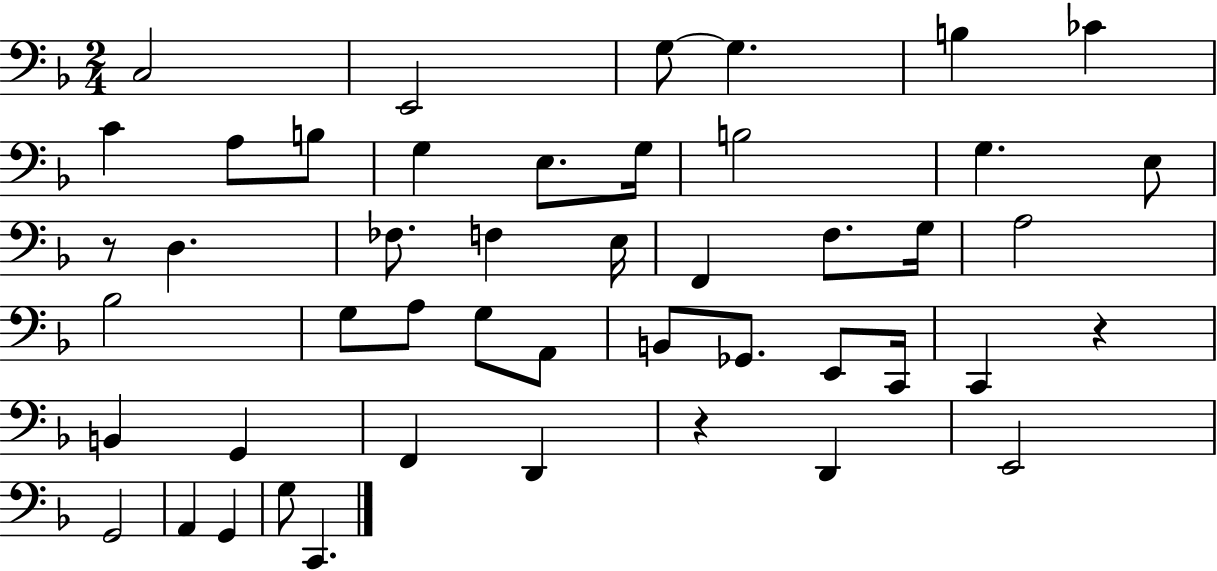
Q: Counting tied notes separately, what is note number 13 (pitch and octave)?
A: B3